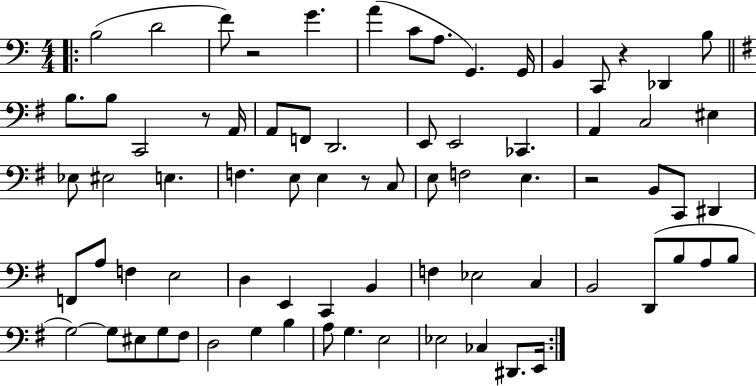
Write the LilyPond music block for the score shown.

{
  \clef bass
  \numericTimeSignature
  \time 4/4
  \key c \major
  \repeat volta 2 { \bar ".|:" b2( d'2 | f'8) r2 g'4. | a'4( c'8 a8. g,4.) g,16 | b,4 c,8 r4 des,4 b8 | \break \bar "||" \break \key g \major b8. b8 c,2 r8 a,16 | a,8 f,8 d,2. | e,8 e,2 ces,4. | a,4 c2 eis4 | \break ees8 eis2 e4. | f4. e8 e4 r8 c8 | e8 f2 e4. | r2 b,8 c,8 dis,4 | \break f,8 a8 f4 e2 | d4 e,4 c,4 b,4 | f4 ees2 c4 | b,2 d,8( b8 a8 b8 | \break g2~) g8 eis8 g8 fis8 | d2 g4 b4 | a8 g4. e2 | ees2 ces4 dis,8. e,16 | \break }
}